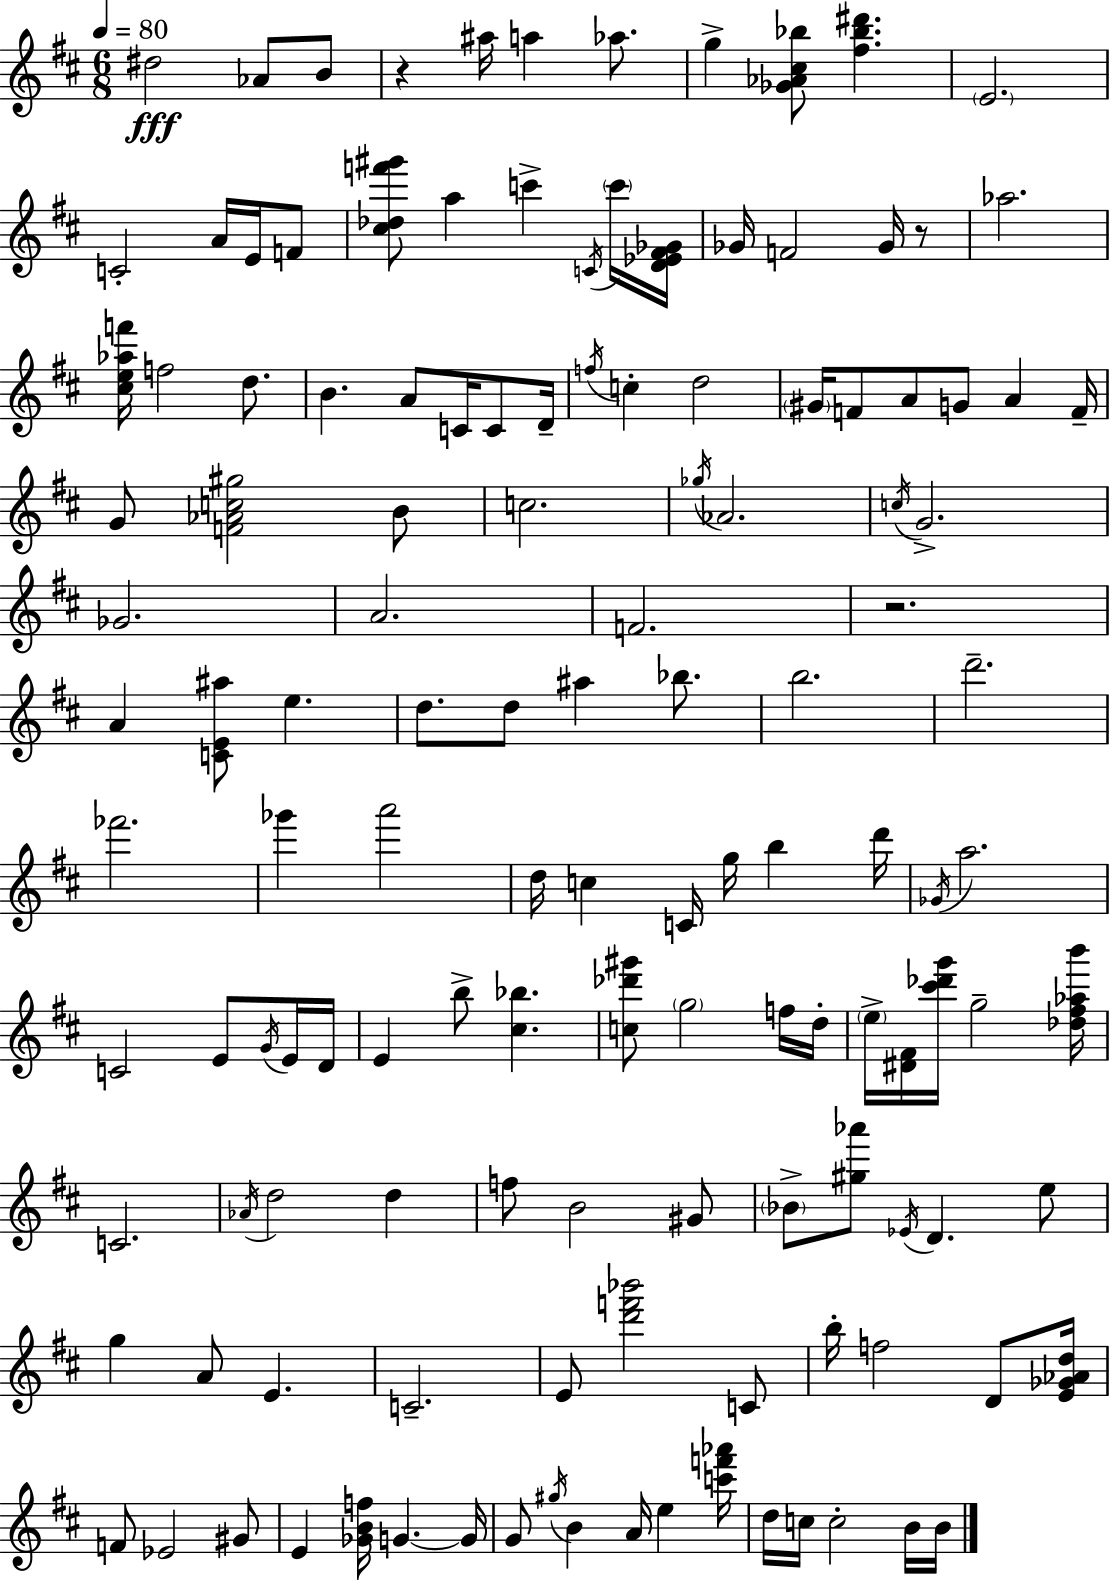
{
  \clef treble
  \numericTimeSignature
  \time 6/8
  \key d \major
  \tempo 4 = 80
  dis''2\fff aes'8 b'8 | r4 ais''16 a''4 aes''8. | g''4-> <ges' aes' cis'' bes''>8 <fis'' bes'' dis'''>4. | \parenthesize e'2. | \break c'2-. a'16 e'16 f'8 | <cis'' des'' f''' gis'''>8 a''4 c'''4-> \acciaccatura { c'16 } \parenthesize c'''16 <d' ees' fis' ges'>16 | ges'16 f'2 ges'16 r8 | aes''2. | \break <cis'' e'' aes'' f'''>16 f''2 d''8. | b'4. a'8 c'16 c'8 d'16-- | \acciaccatura { f''16 } c''4-. d''2 | \parenthesize gis'16 f'8 a'8 g'8 a'4 f'16-- | \break g'8 <f' aes' c'' gis''>2 b'8 | c''2. | \acciaccatura { ges''16 } aes'2. | \acciaccatura { c''16 } g'2.-> | \break ges'2. | a'2. | f'2. | r2. | \break a'4 <c' e' ais''>8 e''4. | d''8. d''8 ais''4 bes''8. | b''2. | d'''2.-- | \break fes'''2. | ges'''4 a'''2 | d''16 c''4 c'16 g''16 b''4 d'''16 | \acciaccatura { ges'16 } a''2. | \break c'2 e'8 \acciaccatura { g'16 } e'16 d'16 | e'4 b''8-> <cis'' bes''>4. | <c'' des''' gis'''>8 \parenthesize g''2 f''16 d''16-. | \parenthesize e''16-> <dis' fis'>16 <cis''' des''' g'''>16 g''2-- <des'' fis'' aes'' b'''>16 | \break c'2. | \acciaccatura { aes'16 } d''2 d''4 | f''8 b'2 gis'8 | \parenthesize bes'8-> <gis'' aes'''>8 \acciaccatura { ees'16 } d'4. e''8 | \break g''4 a'8 e'4. | c'2.-- | e'8 <d''' f''' bes'''>2 c'8 | b''16-. f''2 d'8 <e' ges' aes' d''>16 | \break f'8 ees'2 gis'8 | e'4 <ges' b' f''>16 g'4.~ g'16 | g'8 \acciaccatura { gis''16 } b'4 a'16 e''4 <c''' f''' aes'''>16 | d''16 c''16 c''2-. b'16 b'16 | \break \bar "|."
}